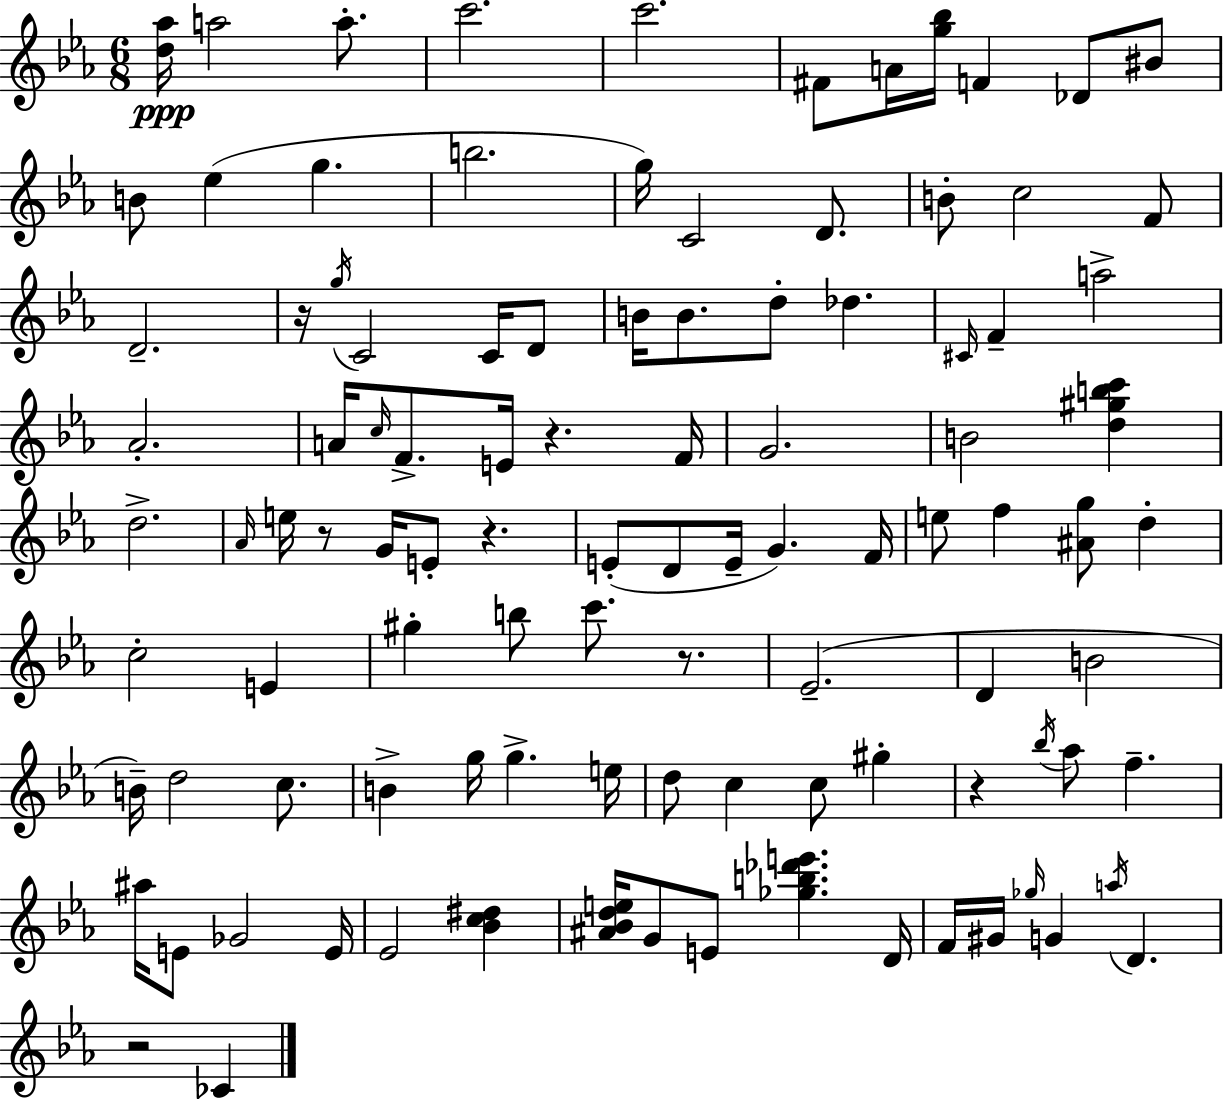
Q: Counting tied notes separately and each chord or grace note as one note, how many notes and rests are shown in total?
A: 103